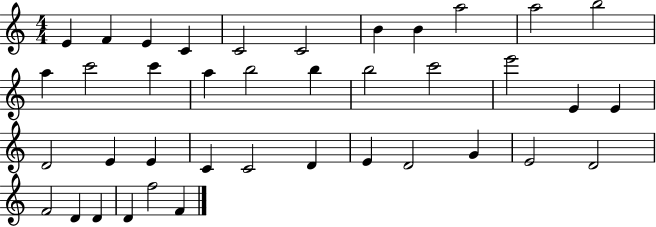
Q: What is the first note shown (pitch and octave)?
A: E4